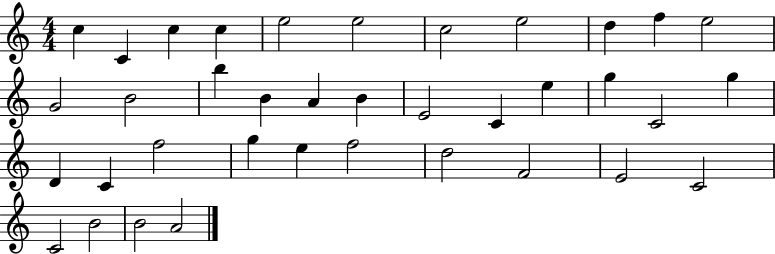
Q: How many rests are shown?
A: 0